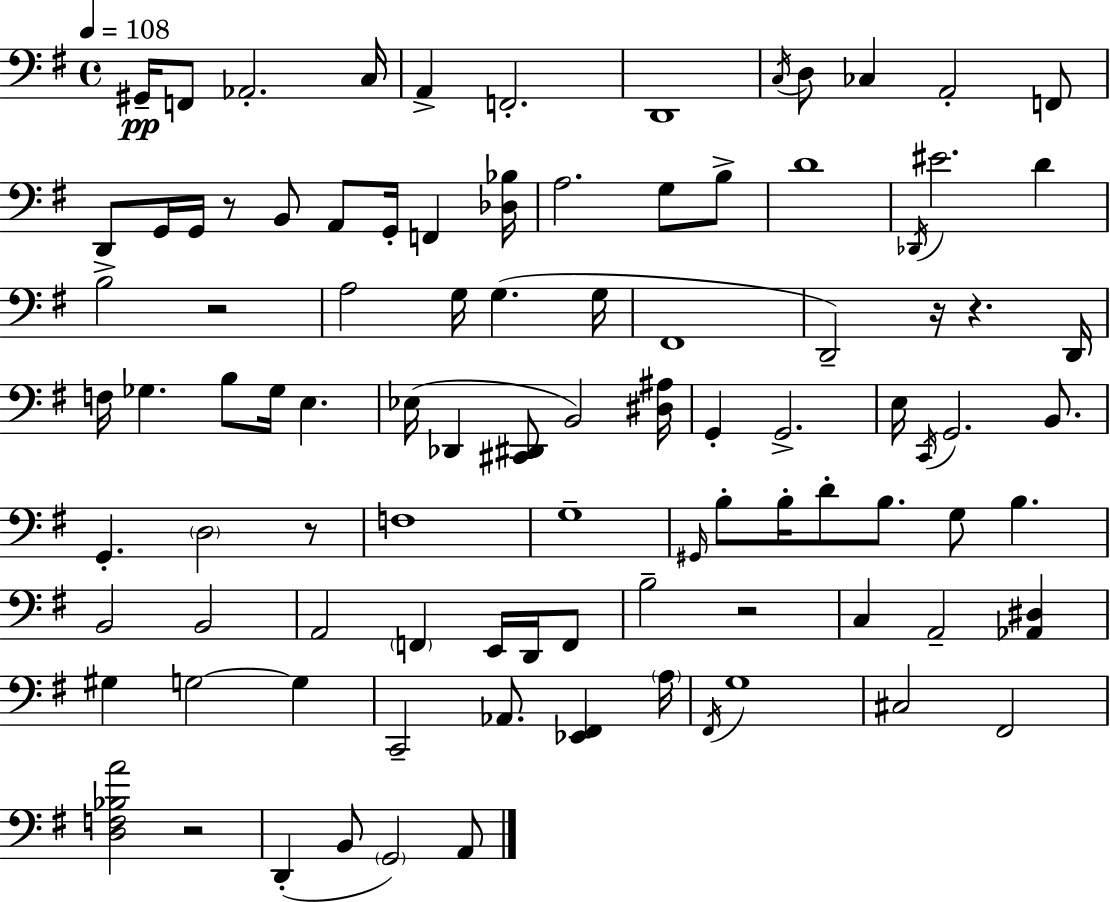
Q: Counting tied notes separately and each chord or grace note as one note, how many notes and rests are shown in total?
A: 96